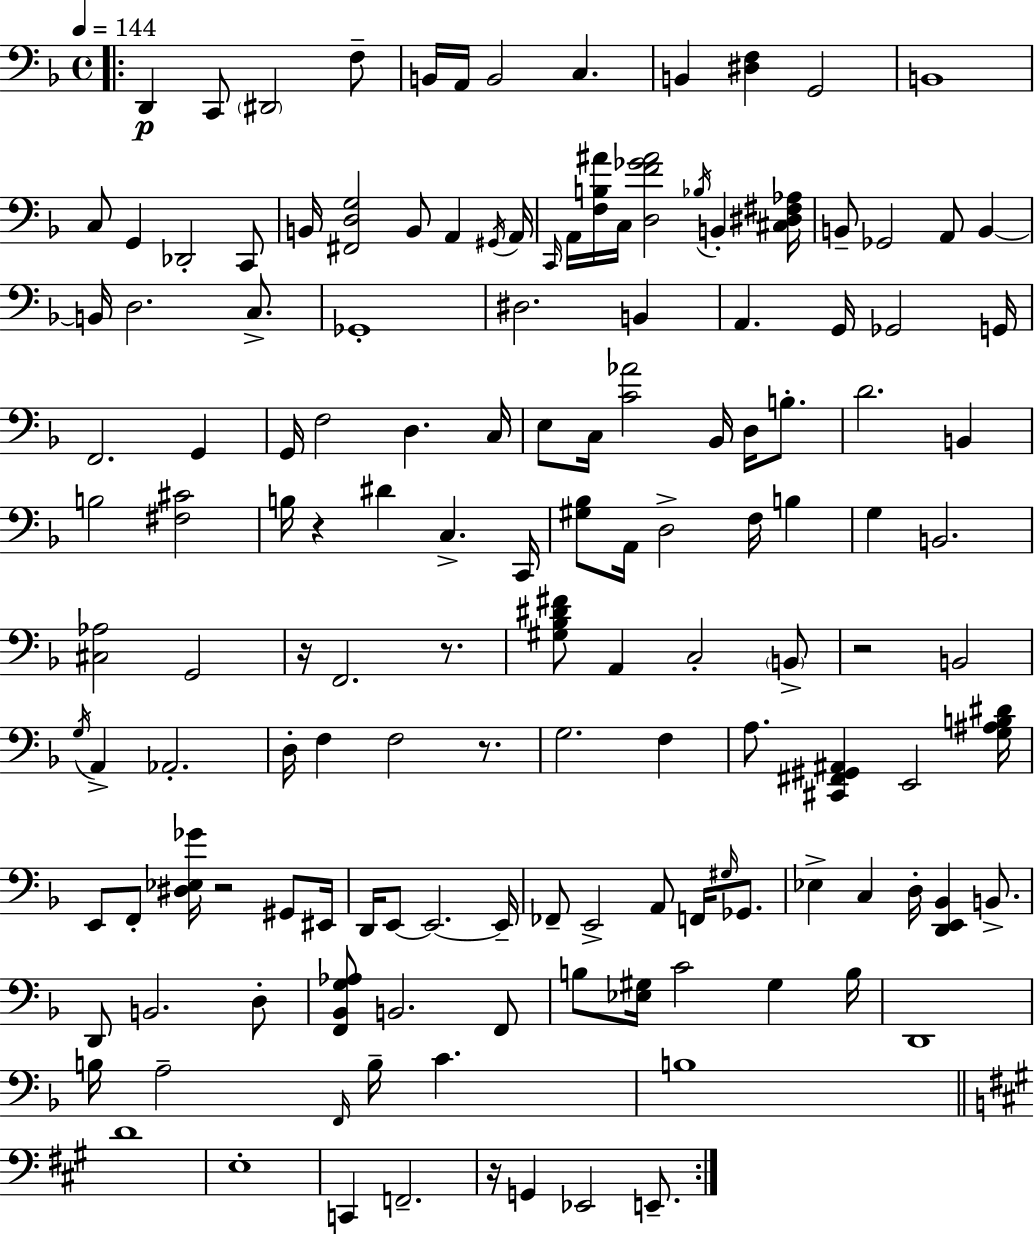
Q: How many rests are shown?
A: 7